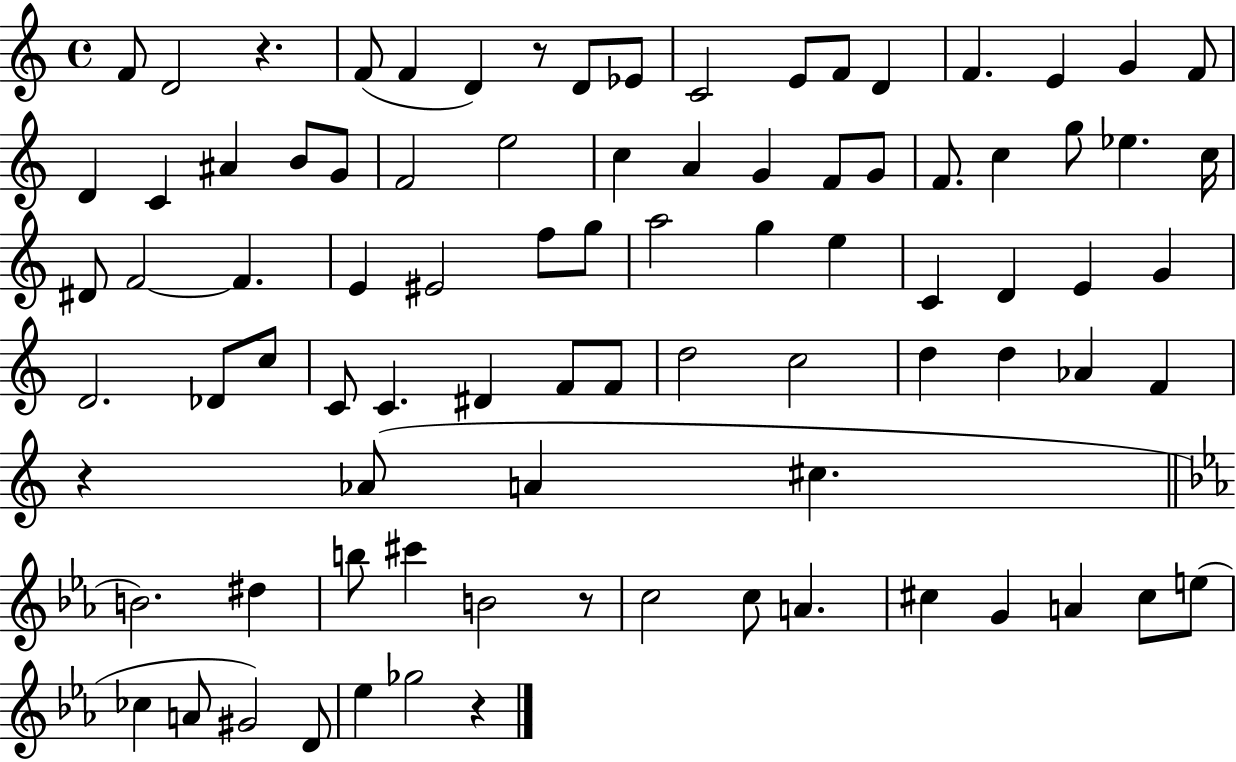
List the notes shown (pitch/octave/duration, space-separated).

F4/e D4/h R/q. F4/e F4/q D4/q R/e D4/e Eb4/e C4/h E4/e F4/e D4/q F4/q. E4/q G4/q F4/e D4/q C4/q A#4/q B4/e G4/e F4/h E5/h C5/q A4/q G4/q F4/e G4/e F4/e. C5/q G5/e Eb5/q. C5/s D#4/e F4/h F4/q. E4/q E#4/h F5/e G5/e A5/h G5/q E5/q C4/q D4/q E4/q G4/q D4/h. Db4/e C5/e C4/e C4/q. D#4/q F4/e F4/e D5/h C5/h D5/q D5/q Ab4/q F4/q R/q Ab4/e A4/q C#5/q. B4/h. D#5/q B5/e C#6/q B4/h R/e C5/h C5/e A4/q. C#5/q G4/q A4/q C#5/e E5/e Cb5/q A4/e G#4/h D4/e Eb5/q Gb5/h R/q